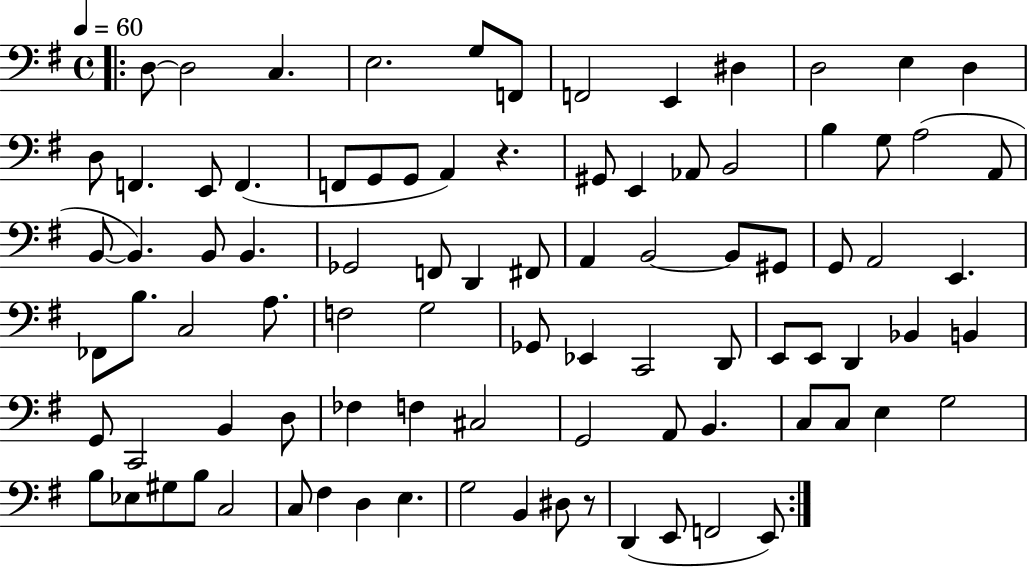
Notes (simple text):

D3/e D3/h C3/q. E3/h. G3/e F2/e F2/h E2/q D#3/q D3/h E3/q D3/q D3/e F2/q. E2/e F2/q. F2/e G2/e G2/e A2/q R/q. G#2/e E2/q Ab2/e B2/h B3/q G3/e A3/h A2/e B2/e B2/q. B2/e B2/q. Gb2/h F2/e D2/q F#2/e A2/q B2/h B2/e G#2/e G2/e A2/h E2/q. Fb2/e B3/e. C3/h A3/e. F3/h G3/h Gb2/e Eb2/q C2/h D2/e E2/e E2/e D2/q Bb2/q B2/q G2/e C2/h B2/q D3/e Fb3/q F3/q C#3/h G2/h A2/e B2/q. C3/e C3/e E3/q G3/h B3/e Eb3/e G#3/e B3/e C3/h C3/e F#3/q D3/q E3/q. G3/h B2/q D#3/e R/e D2/q E2/e F2/h E2/e